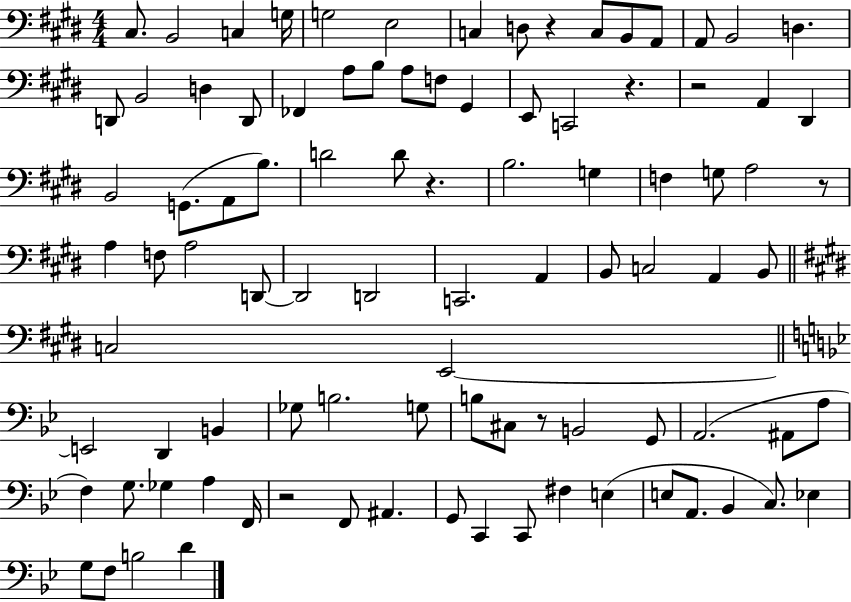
C#3/e. B2/h C3/q G3/s G3/h E3/h C3/q D3/e R/q C3/e B2/e A2/e A2/e B2/h D3/q. D2/e B2/h D3/q D2/e Fb2/q A3/e B3/e A3/e F3/e G#2/q E2/e C2/h R/q. R/h A2/q D#2/q B2/h G2/e. A2/e B3/e. D4/h D4/e R/q. B3/h. G3/q F3/q G3/e A3/h R/e A3/q F3/e A3/h D2/e D2/h D2/h C2/h. A2/q B2/e C3/h A2/q B2/e C3/h E2/h E2/h D2/q B2/q Gb3/e B3/h. G3/e B3/e C#3/e R/e B2/h G2/e A2/h. A#2/e A3/e F3/q G3/e. Gb3/q A3/q F2/s R/h F2/e A#2/q. G2/e C2/q C2/e F#3/q E3/q E3/e A2/e. Bb2/q C3/e. Eb3/q G3/e F3/e B3/h D4/q